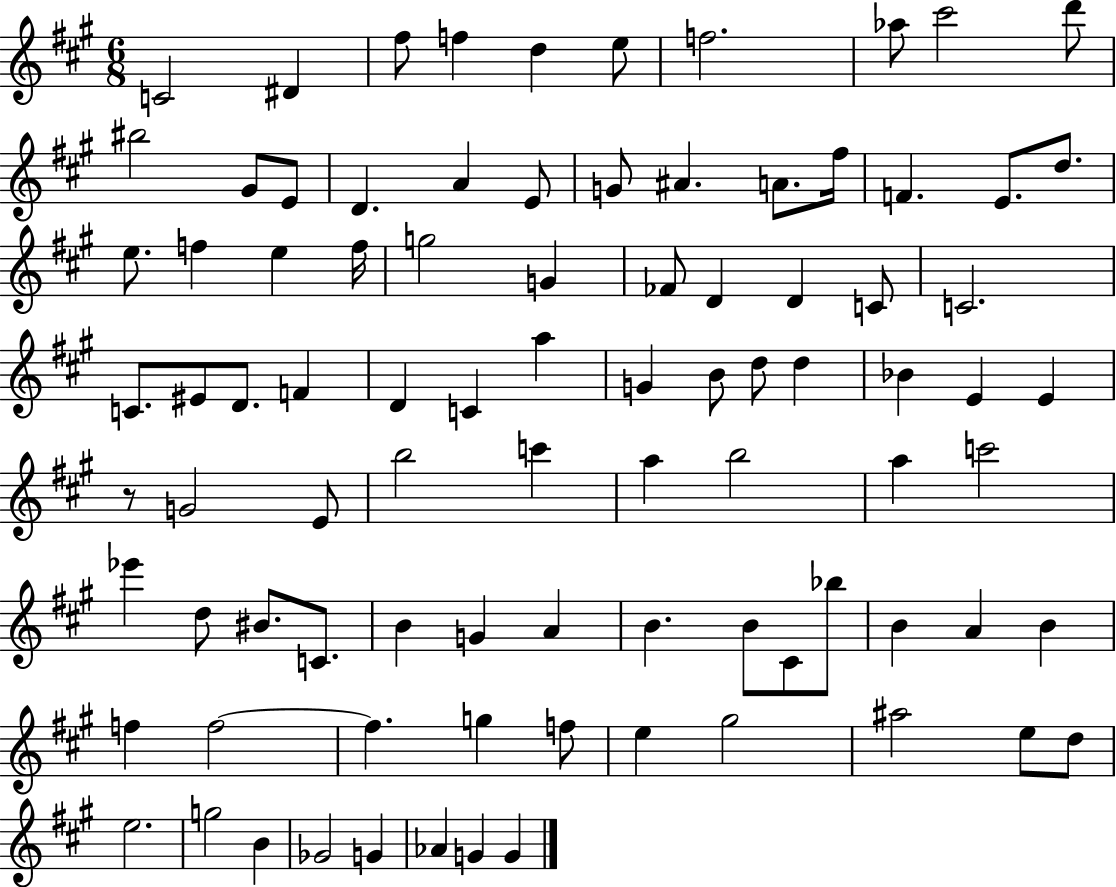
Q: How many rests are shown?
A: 1